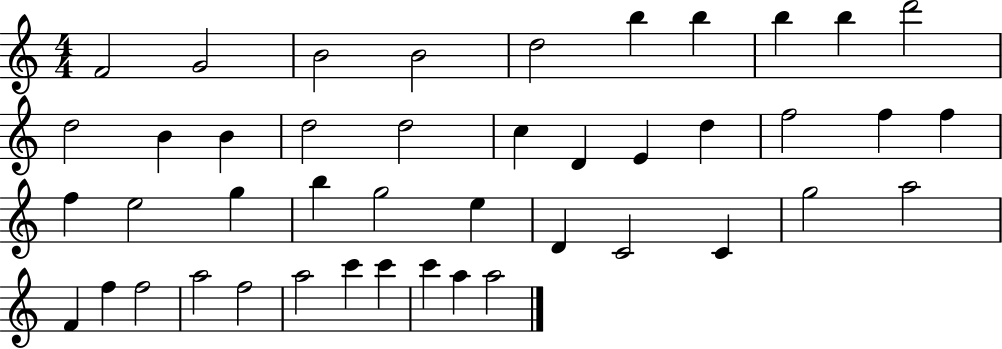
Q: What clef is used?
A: treble